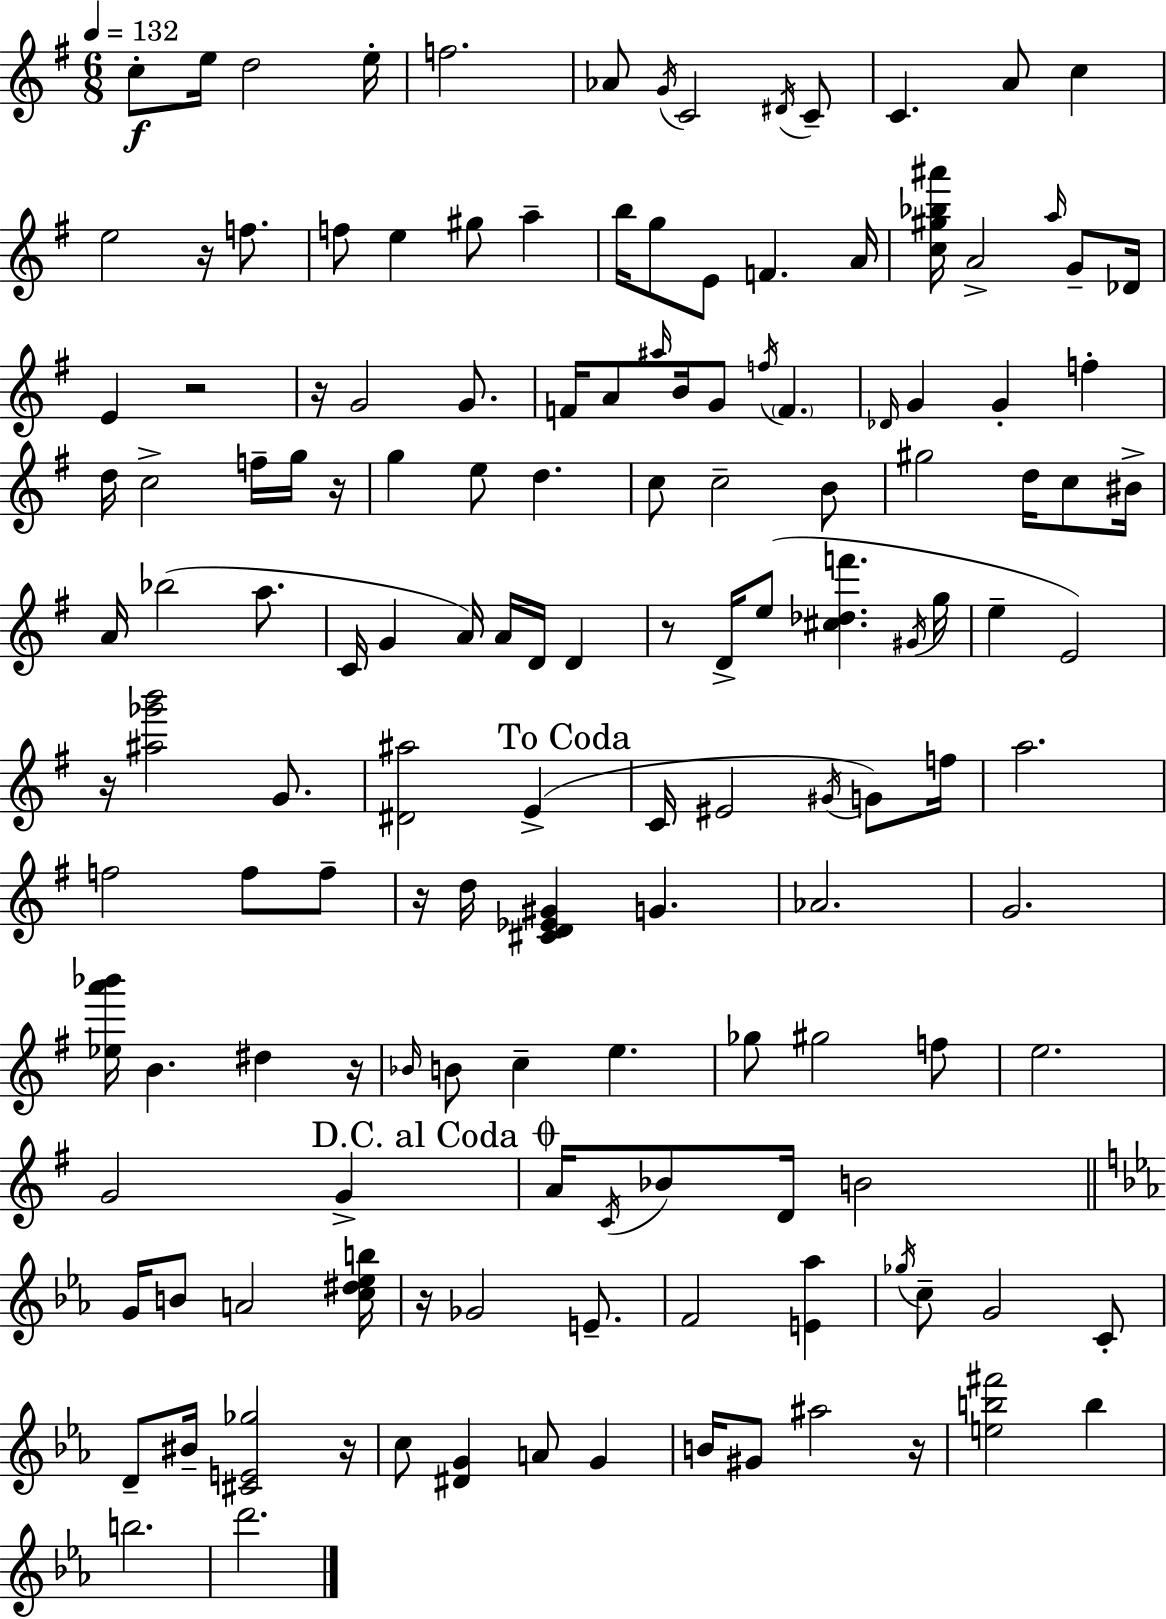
C5/e E5/s D5/h E5/s F5/h. Ab4/e {G4/s} C4/h {D#4/s} C4/e C4/q. A4/e C5/q E5/h R/s F5/e. F5/e E5/q G#5/e A5/q B5/s G5/e E4/e F4/q. A4/s [C5,G#5,Bb5,A#6]/s A4/h {A5/s} G4/e Db4/s E4/q R/h R/s G4/h G4/e. F4/s A4/e {A#5/s} B4/s G4/e {F5/s} F4/q. {Db4/s} G4/q G4/q F5/q D5/s C5/h F5/s G5/s R/s G5/q E5/e D5/q. C5/e C5/h B4/e G#5/h D5/s C5/e B#4/s A4/s Bb5/h A5/e. C4/s G4/q A4/s A4/s D4/s D4/q R/e D4/s E5/e [C#5,Db5,F6]/q. {G#4/s} G5/s E5/q E4/h R/s [A#5,Gb6,B6]/h G4/e. [D#4,A#5]/h E4/q C4/s E#4/h {G#4/s} G4/e F5/s A5/h. F5/h F5/e F5/e R/s D5/s [C#4,D4,Eb4,G#4]/q G4/q. Ab4/h. G4/h. [Eb5,A6,Bb6]/s B4/q. D#5/q R/s {Bb4/s} B4/e C5/q E5/q. Gb5/e G#5/h F5/e E5/h. G4/h G4/q A4/s {C4/s} Bb4/e D4/s B4/h G4/s B4/e A4/h [C5,D#5,Eb5,B5]/s R/s Gb4/h E4/e. F4/h [E4,Ab5]/q {Gb5/s} C5/e G4/h C4/e D4/e B#4/s [C#4,E4,Gb5]/h R/s C5/e [D#4,G4]/q A4/e G4/q B4/s G#4/e A#5/h R/s [E5,B5,F#6]/h B5/q B5/h. D6/h.